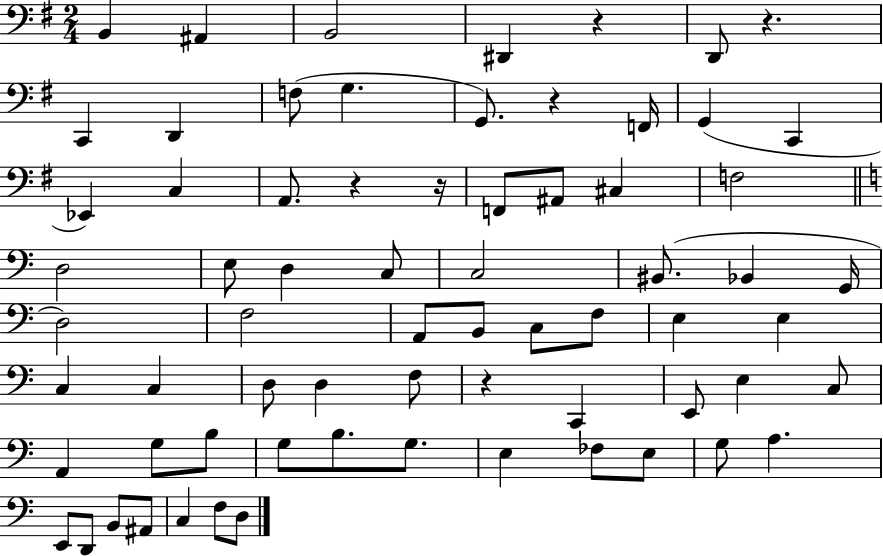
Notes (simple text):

B2/q A#2/q B2/h D#2/q R/q D2/e R/q. C2/q D2/q F3/e G3/q. G2/e. R/q F2/s G2/q C2/q Eb2/q C3/q A2/e. R/q R/s F2/e A#2/e C#3/q F3/h D3/h E3/e D3/q C3/e C3/h B#2/e. Bb2/q G2/s D3/h F3/h A2/e B2/e C3/e F3/e E3/q E3/q C3/q C3/q D3/e D3/q F3/e R/q C2/q E2/e E3/q C3/e A2/q G3/e B3/e G3/e B3/e. G3/e. E3/q Fb3/e E3/e G3/e A3/q. E2/e D2/e B2/e A#2/e C3/q F3/e D3/e